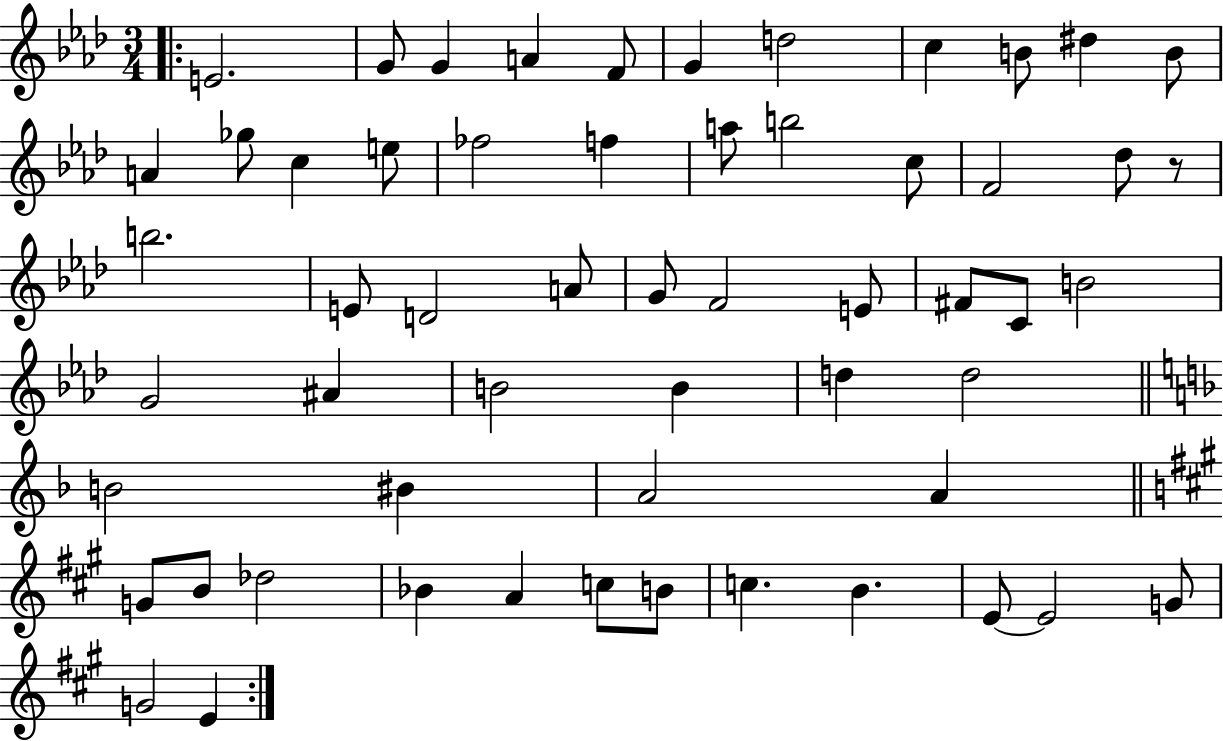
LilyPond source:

{
  \clef treble
  \numericTimeSignature
  \time 3/4
  \key aes \major
  \repeat volta 2 { \bar ".|:" e'2. | g'8 g'4 a'4 f'8 | g'4 d''2 | c''4 b'8 dis''4 b'8 | \break a'4 ges''8 c''4 e''8 | fes''2 f''4 | a''8 b''2 c''8 | f'2 des''8 r8 | \break b''2. | e'8 d'2 a'8 | g'8 f'2 e'8 | fis'8 c'8 b'2 | \break g'2 ais'4 | b'2 b'4 | d''4 d''2 | \bar "||" \break \key d \minor b'2 bis'4 | a'2 a'4 | \bar "||" \break \key a \major g'8 b'8 des''2 | bes'4 a'4 c''8 b'8 | c''4. b'4. | e'8~ e'2 g'8 | \break g'2 e'4 | }
}